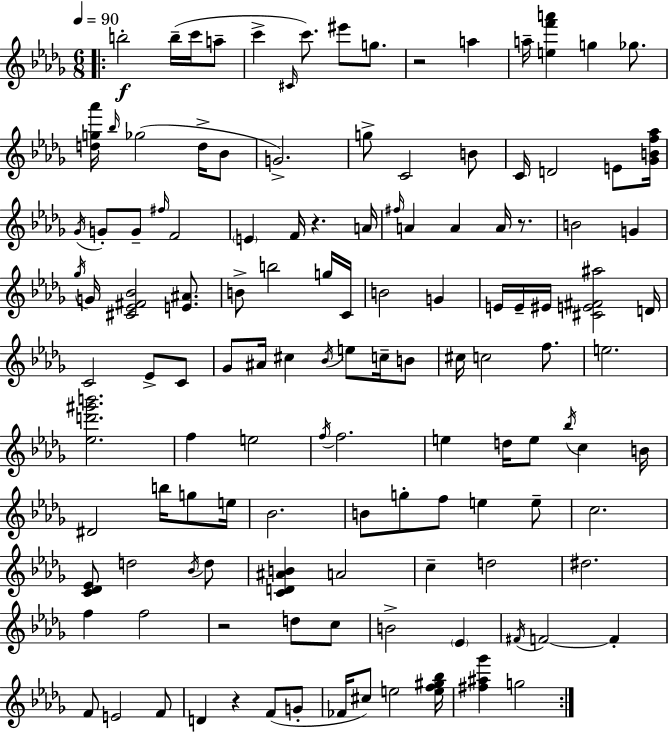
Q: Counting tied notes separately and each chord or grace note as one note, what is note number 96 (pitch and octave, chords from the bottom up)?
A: D5